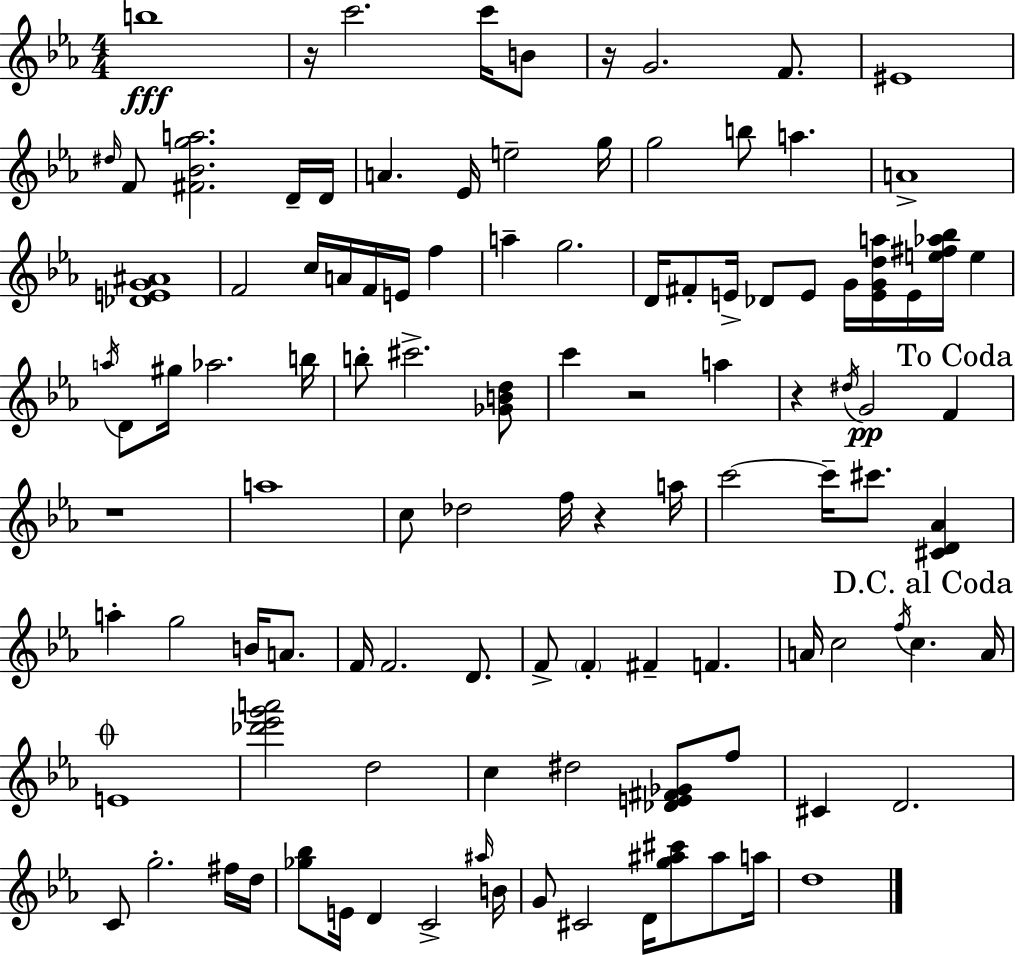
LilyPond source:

{
  \clef treble
  \numericTimeSignature
  \time 4/4
  \key ees \major
  b''1\fff | r16 c'''2. c'''16 b'8 | r16 g'2. f'8. | eis'1 | \break \grace { dis''16 } f'8 <fis' bes' g'' a''>2. d'16-- d'16 | a'4. ees'16 e''2-- g''16 | g''2 b''8 a''4. | a'1-> | \break <des' e' g' ais'>1 | f'2 c''16 a'16 f'16 e'16 f''4 | a''4-- g''2. | d'16 fis'8-. e'16-> des'8 e'8 g'16 <e' g' d'' a''>16 e'16 <e'' fis'' aes'' bes''>16 e''4 | \break \acciaccatura { a''16 } d'8 gis''16 aes''2. b''16 | b''8-. cis'''2.-> <ges' b' d''>8 | c'''4 r2 a''4 | r4 \acciaccatura { dis''16 } g'2\pp f'4 | \break \once \override Score.RehearsalMark.break-visibility = #begin-of-line-invisible \once \override Score.RehearsalMark.self-alignment-X = #RIGHT \mark "To Coda" r1 | a''1 | c''8 des''2 f''16 r4 a''16 | c'''2~ c'''16-- cis'''8. <cis' d' aes'>4 | \break a''4-. g''2 b'16 a'8. | f'16 f'2. d'8. | f'8-> \parenthesize f'4-. fis'4-- f'4. | a'16 c''2 \acciaccatura { f''16 } c''4. a'16 | \break \once \override Score.RehearsalMark.break-visibility = #begin-of-line-invisible \once \override Score.RehearsalMark.self-alignment-X = #RIGHT \mark "D.C. al Coda" <>^\markup { \musicglyph "scripts.coda" } e'1 | <des''' ees''' g''' a'''>2 d''2 | c''4 dis''2 <des' e' fis' ges'>8 f''8 | cis'4 d'2. | \break c'8 g''2.-. fis''16 d''16 | <ges'' bes''>8 e'16 d'4 c'2-> \grace { ais''16 } b'16 | g'8 cis'2 d'16 <g'' ais'' cis'''>8 ais''8 a''16 | d''1 | \break \bar "|."
}